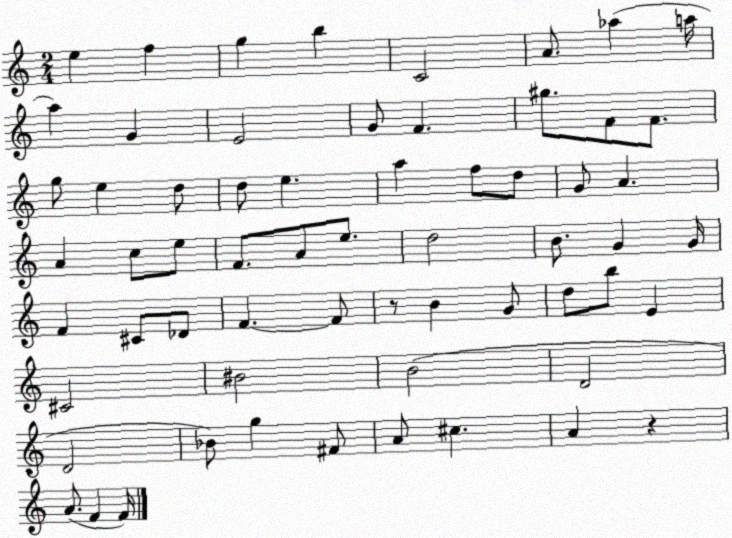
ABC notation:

X:1
T:
M:2/4
L:1/8
K:C
e2 f2 | g2 b2 | C4 | A3/2 (_a2 =a/2 |
a2) G2 | E4 | G F3 | ^g3/2 F F3/2 |
g e2 d | d e3 | a2 f d | G A3 |
A2 c e | F3/2 A e3/2 | d4 | B3/2 G2 G/2 |
F2 ^C _D | F3- F | z B2 G | d b E2 |
^C4 | ^B4 | (B4 | D4 |
D4 | _B) g2 ^F | A ^c3 | A2 z2 |
(A3/2 F2 F/2) |]